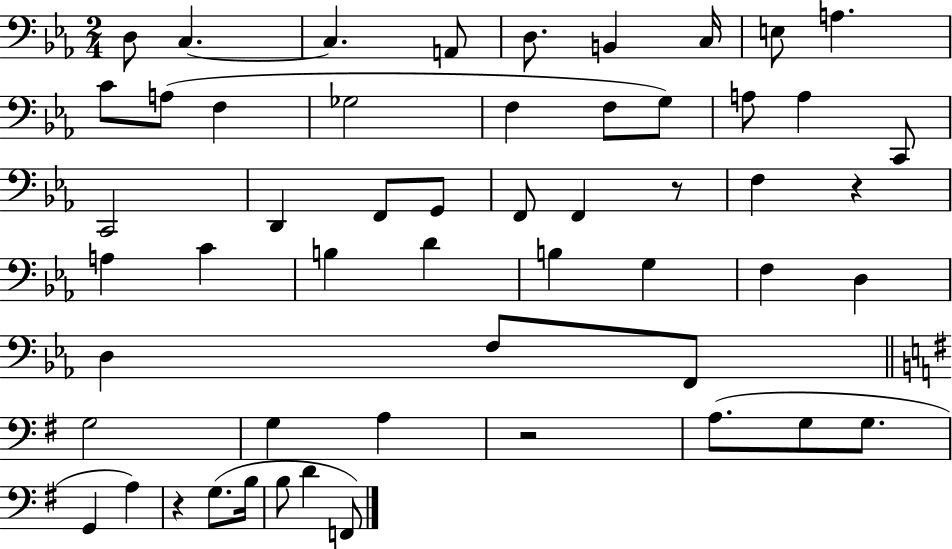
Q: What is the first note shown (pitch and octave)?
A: D3